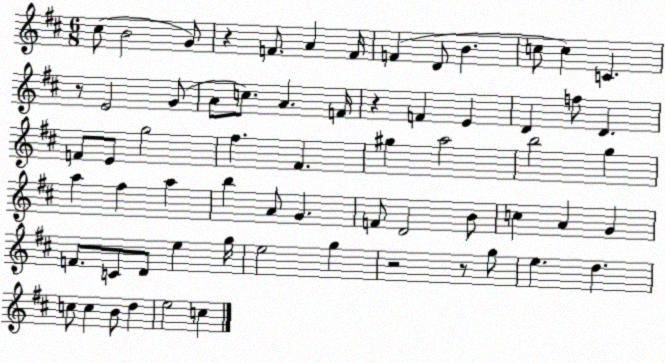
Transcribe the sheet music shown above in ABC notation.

X:1
T:
M:6/8
L:1/8
K:D
(c B4 G) | z2 =F3/2 A2 =F/2 | (=F2 D B3 | =c =c2) =C3 |
z E4 (G | A =c3/2) A3 =F/2 | z2 =F2 E2 | D2 =f D3 |
=F E g4 | f3 F3 | ^g2 a4 | b4 g2 |
a2 f2 a2 | b2 A G3 | =F D4 B | =c2 A2 G2 |
=F3/2 =C D e2 g/2 | e4 g2 | z4 z g | e3 d3 |
=c =c2 B d2 | e4 =c2 |]